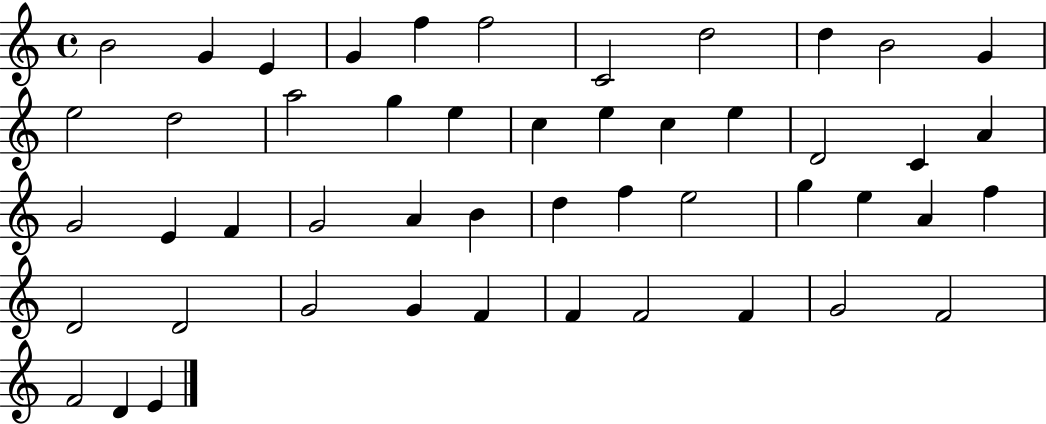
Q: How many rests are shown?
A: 0